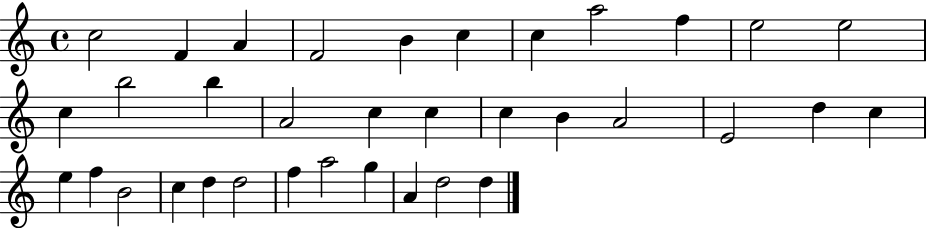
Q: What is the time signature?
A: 4/4